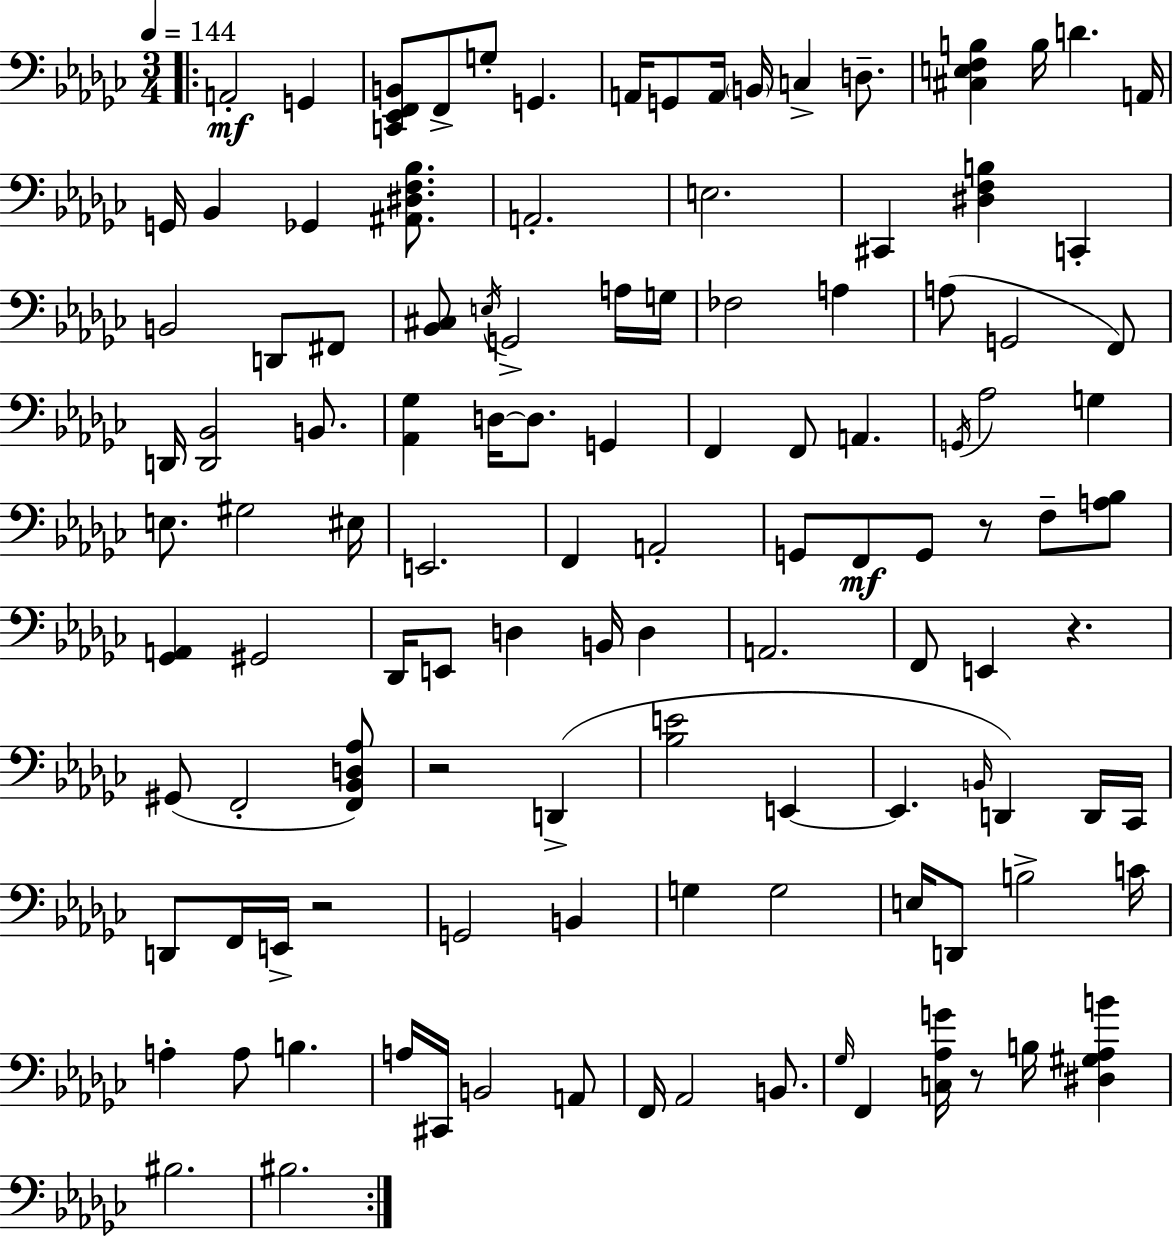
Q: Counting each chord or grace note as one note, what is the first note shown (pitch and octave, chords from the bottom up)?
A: A2